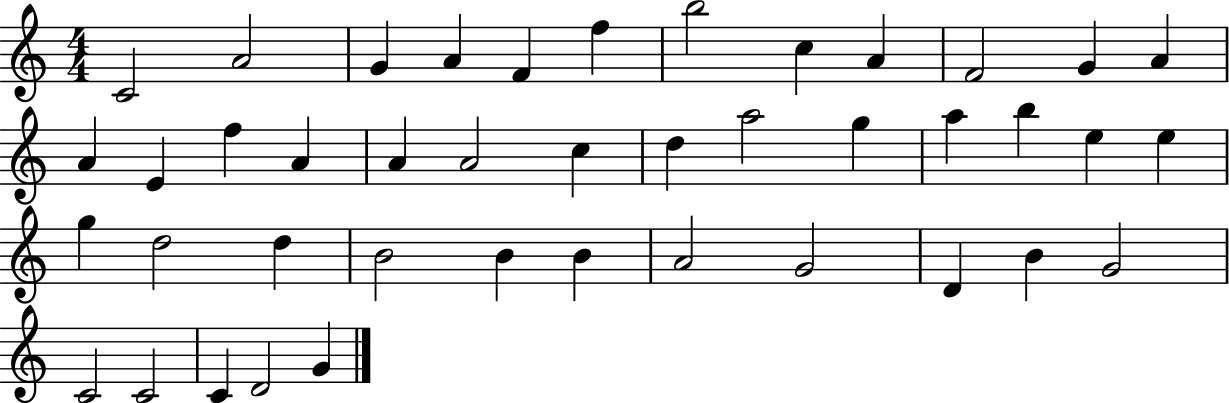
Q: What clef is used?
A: treble